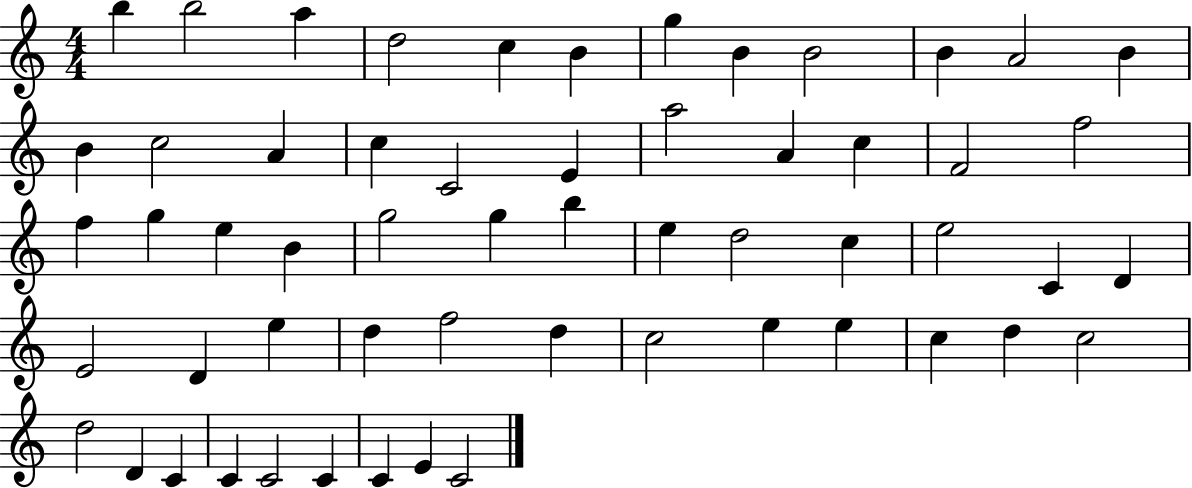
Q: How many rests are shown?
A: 0